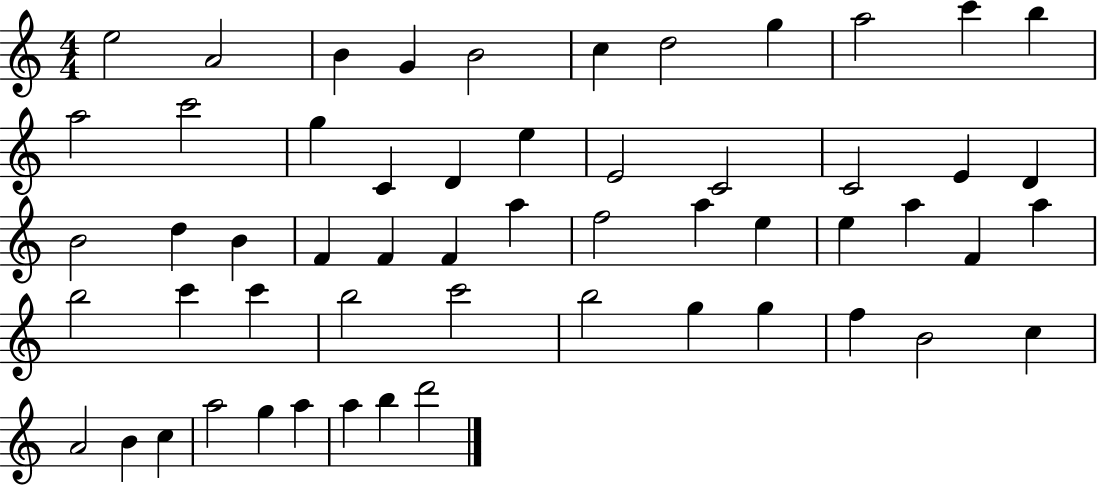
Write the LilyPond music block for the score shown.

{
  \clef treble
  \numericTimeSignature
  \time 4/4
  \key c \major
  e''2 a'2 | b'4 g'4 b'2 | c''4 d''2 g''4 | a''2 c'''4 b''4 | \break a''2 c'''2 | g''4 c'4 d'4 e''4 | e'2 c'2 | c'2 e'4 d'4 | \break b'2 d''4 b'4 | f'4 f'4 f'4 a''4 | f''2 a''4 e''4 | e''4 a''4 f'4 a''4 | \break b''2 c'''4 c'''4 | b''2 c'''2 | b''2 g''4 g''4 | f''4 b'2 c''4 | \break a'2 b'4 c''4 | a''2 g''4 a''4 | a''4 b''4 d'''2 | \bar "|."
}